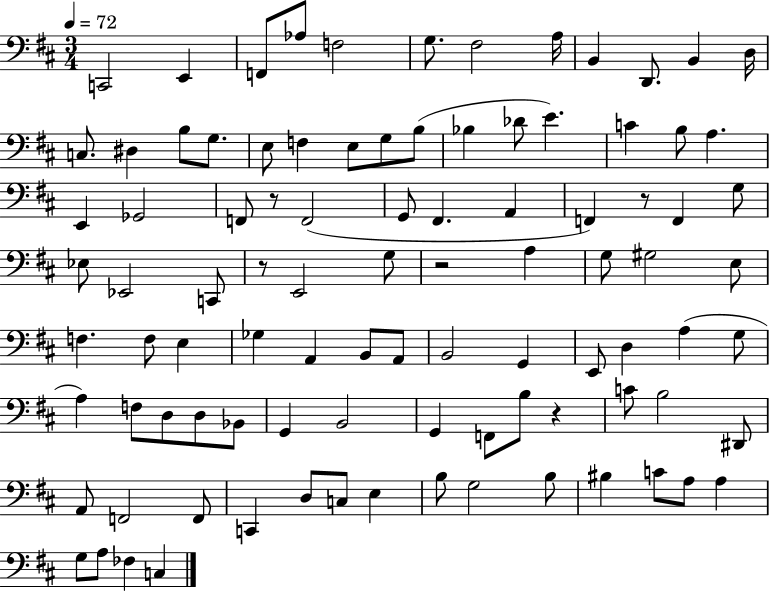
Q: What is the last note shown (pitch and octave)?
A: C3